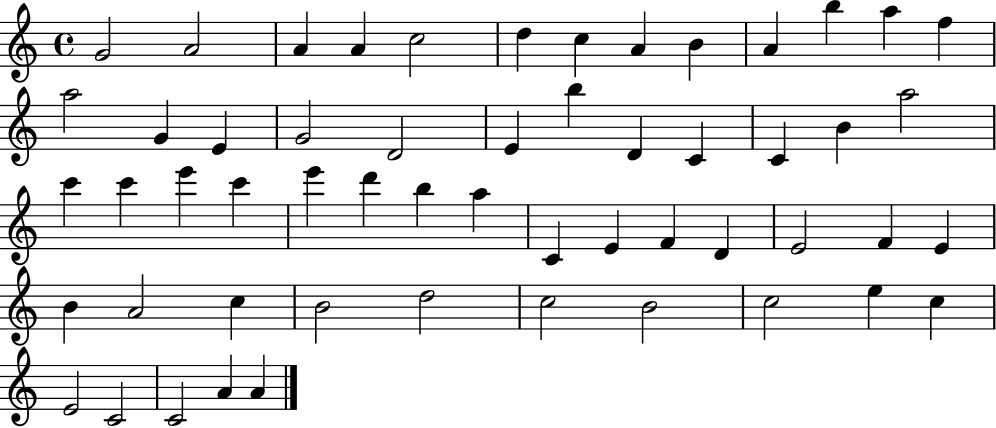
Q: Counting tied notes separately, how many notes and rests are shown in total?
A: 55